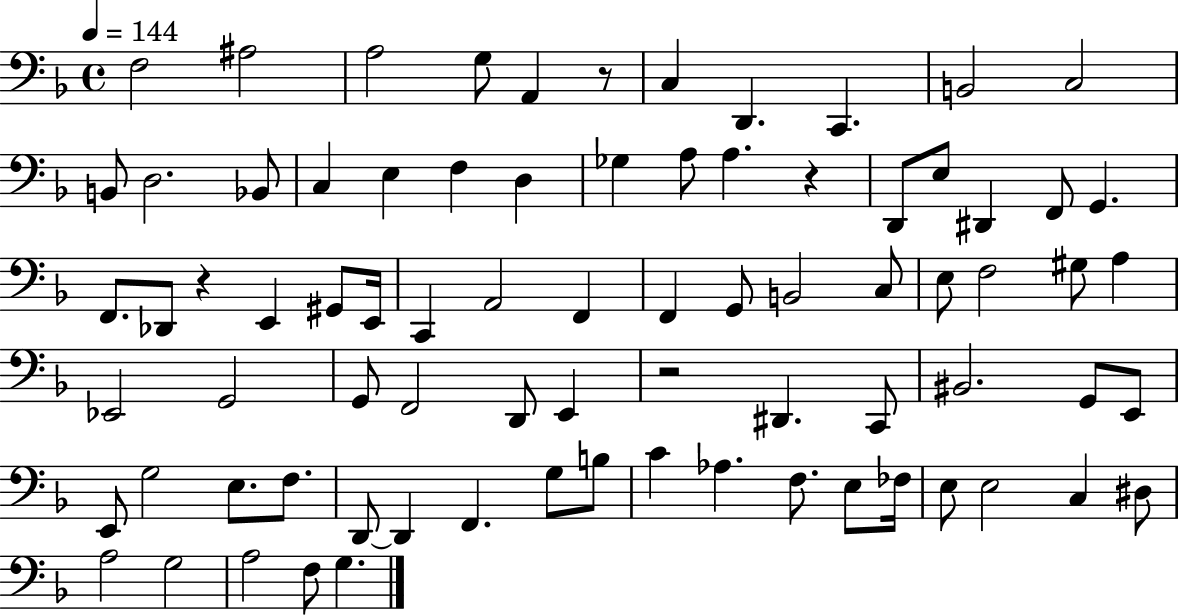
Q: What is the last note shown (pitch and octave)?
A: G3